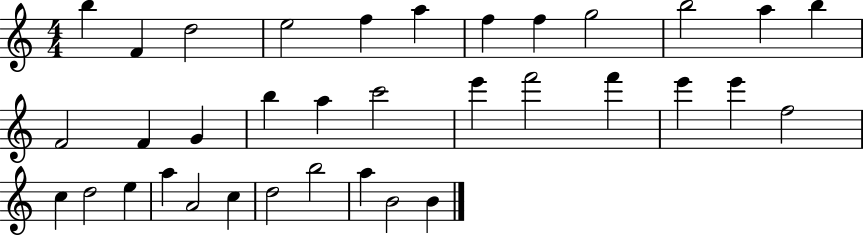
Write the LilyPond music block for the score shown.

{
  \clef treble
  \numericTimeSignature
  \time 4/4
  \key c \major
  b''4 f'4 d''2 | e''2 f''4 a''4 | f''4 f''4 g''2 | b''2 a''4 b''4 | \break f'2 f'4 g'4 | b''4 a''4 c'''2 | e'''4 f'''2 f'''4 | e'''4 e'''4 f''2 | \break c''4 d''2 e''4 | a''4 a'2 c''4 | d''2 b''2 | a''4 b'2 b'4 | \break \bar "|."
}